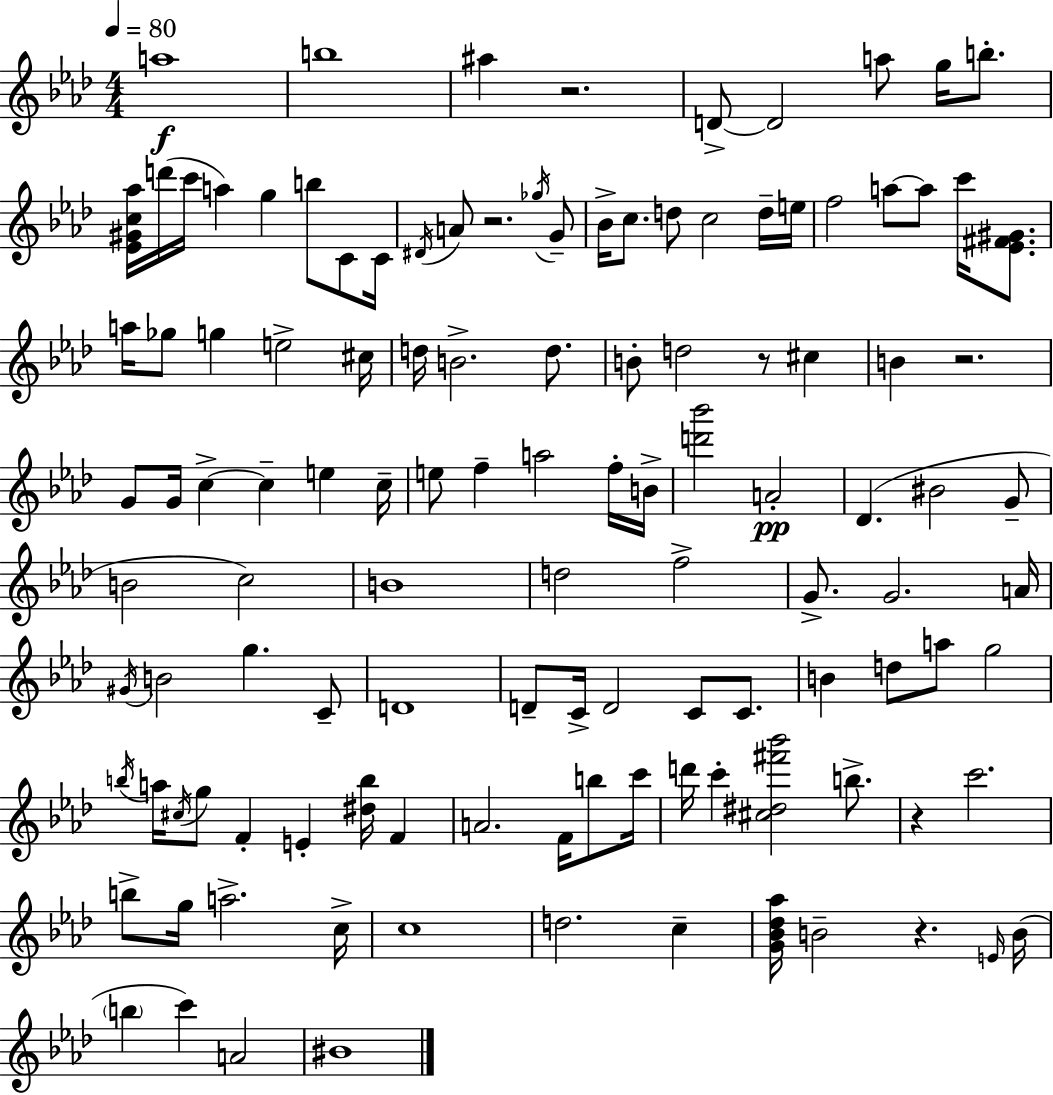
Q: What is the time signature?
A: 4/4